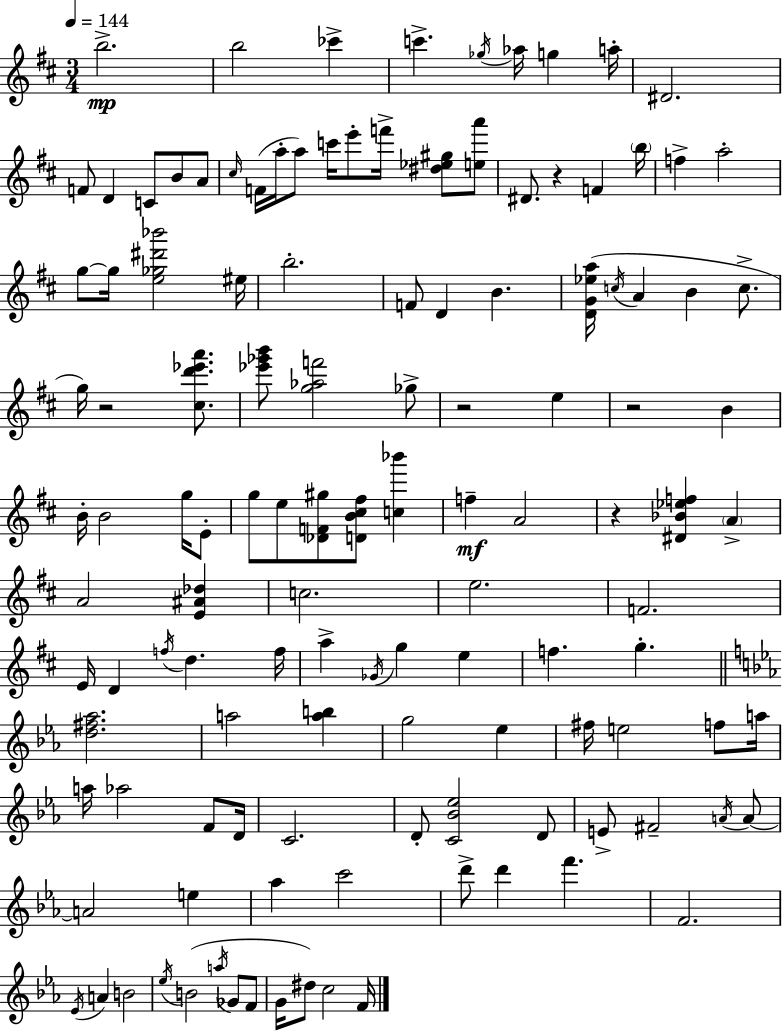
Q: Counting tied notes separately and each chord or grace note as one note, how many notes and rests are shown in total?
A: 123